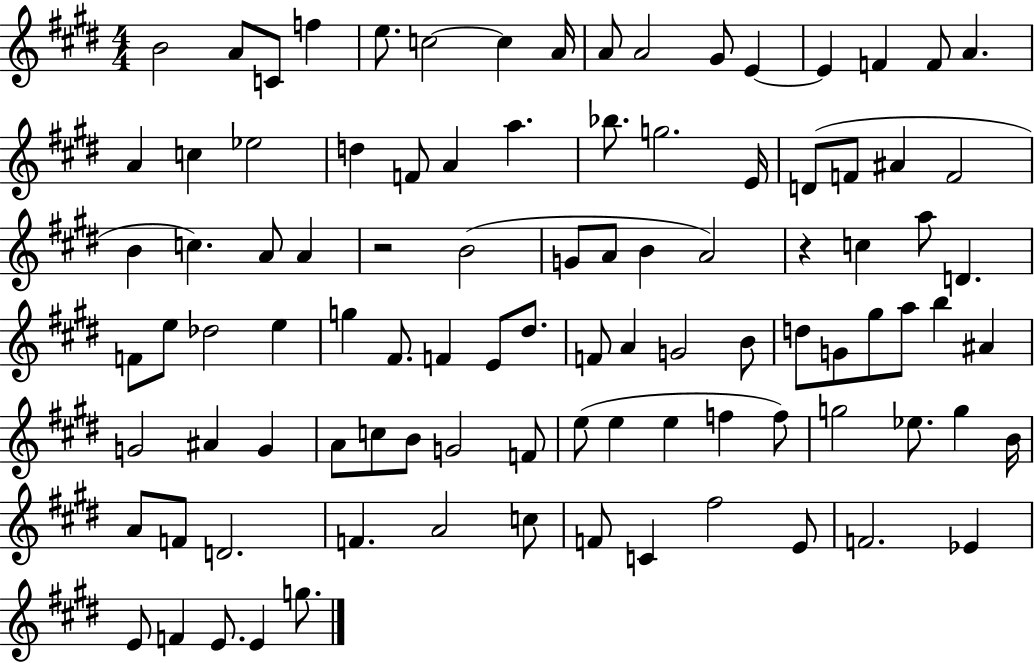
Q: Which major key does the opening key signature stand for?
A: E major